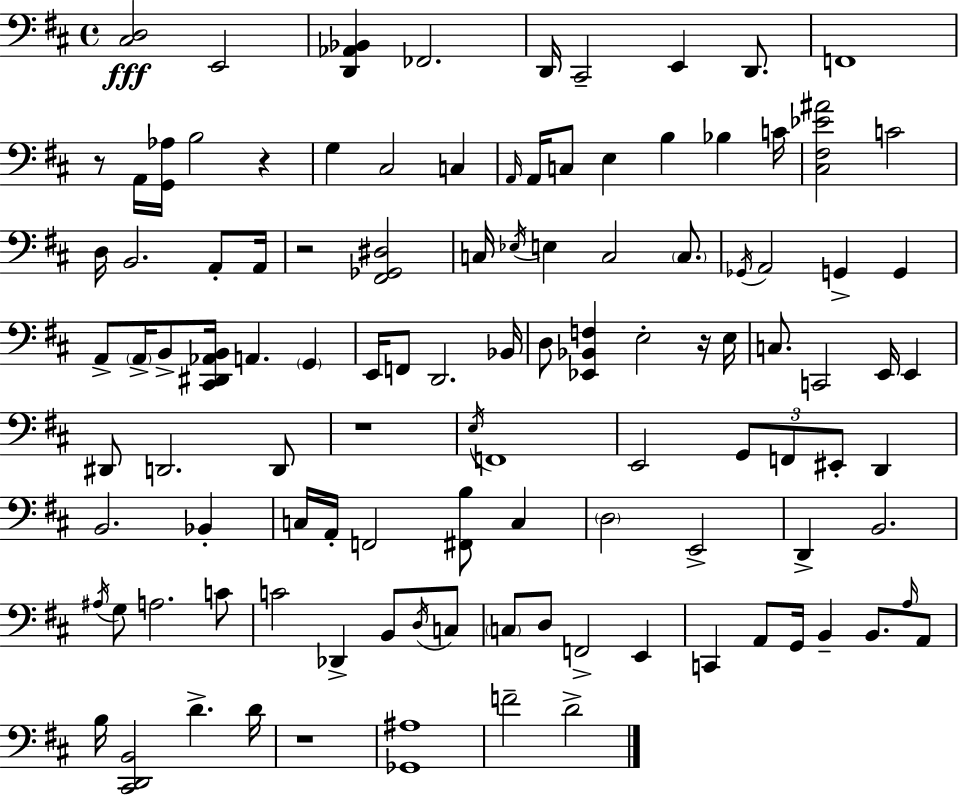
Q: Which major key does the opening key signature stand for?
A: D major